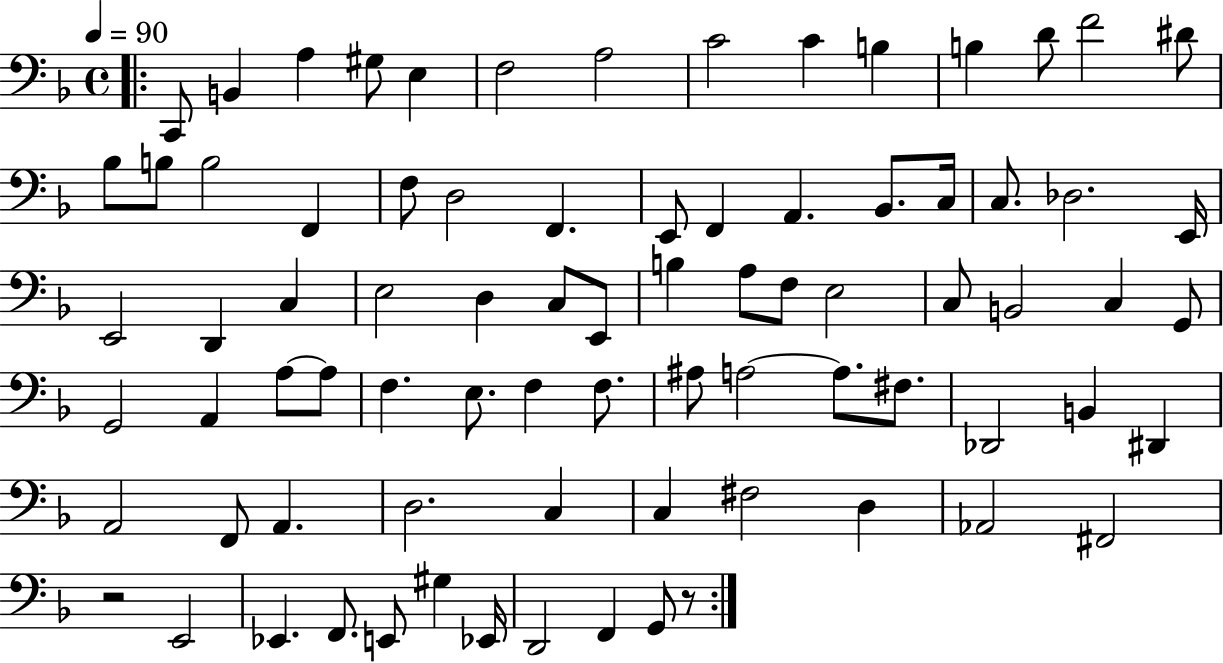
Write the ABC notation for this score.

X:1
T:
M:C
L:1/8
Q:1/4=90
K:F clef=bass
|: C,, =B,,2 A,2 ^G, E,2 | F,4 A,4 | C4 C2 =B,2 | =B,2 D F4 ^D |
B, =B, =B,4 F,,2 | F, D,4 F,,3 | E,, F,,2 A,,3 B,,3/2 C,/2 | C,3/2 _D,6 E,,/2 |
E,,4 D,,2 C,2 | E,4 D,2 C, E,, | =B,2 A, F, E,4 | C, =B,,4 C,2 G,, |
G,,4 A,,2 A,- A, | F,3 E,3/2 F,2 F,3/2 | ^A, =A,4- =A,3/2 ^F,3/2 | _D,,4 =B,,2 ^D,,2 |
A,,4 F,, A,,3 | D,6 C,2 | C,2 ^F,4 D,2 | _A,,4 ^F,,4 |
z4 E,,4 | _E,,3 F,,3/2 =E,, ^G,2 _E,,/2 | D,,4 F,,2 G,, z :|